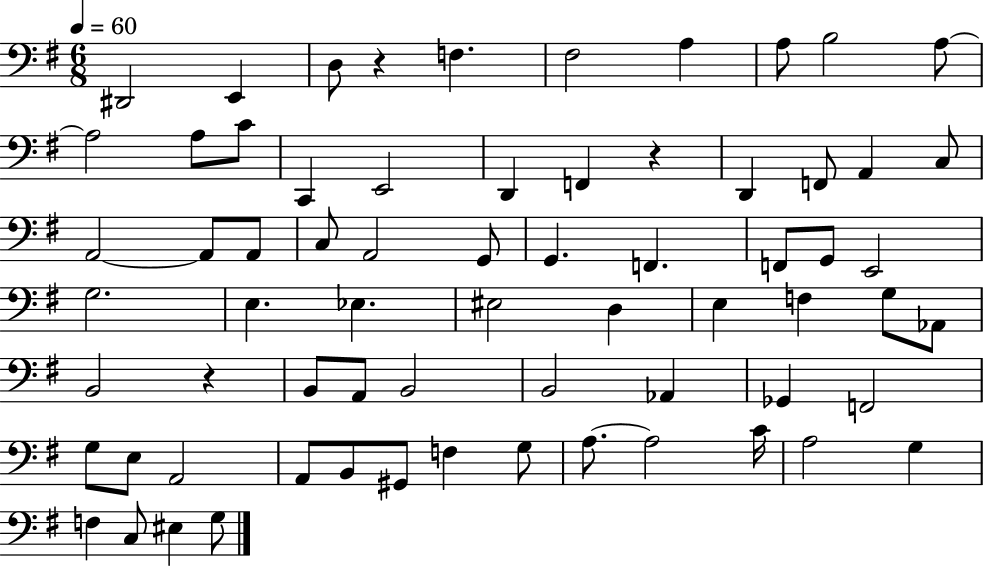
D#2/h E2/q D3/e R/q F3/q. F#3/h A3/q A3/e B3/h A3/e A3/h A3/e C4/e C2/q E2/h D2/q F2/q R/q D2/q F2/e A2/q C3/e A2/h A2/e A2/e C3/e A2/h G2/e G2/q. F2/q. F2/e G2/e E2/h G3/h. E3/q. Eb3/q. E#3/h D3/q E3/q F3/q G3/e Ab2/e B2/h R/q B2/e A2/e B2/h B2/h Ab2/q Gb2/q F2/h G3/e E3/e A2/h A2/e B2/e G#2/e F3/q G3/e A3/e. A3/h C4/s A3/h G3/q F3/q C3/e E#3/q G3/e